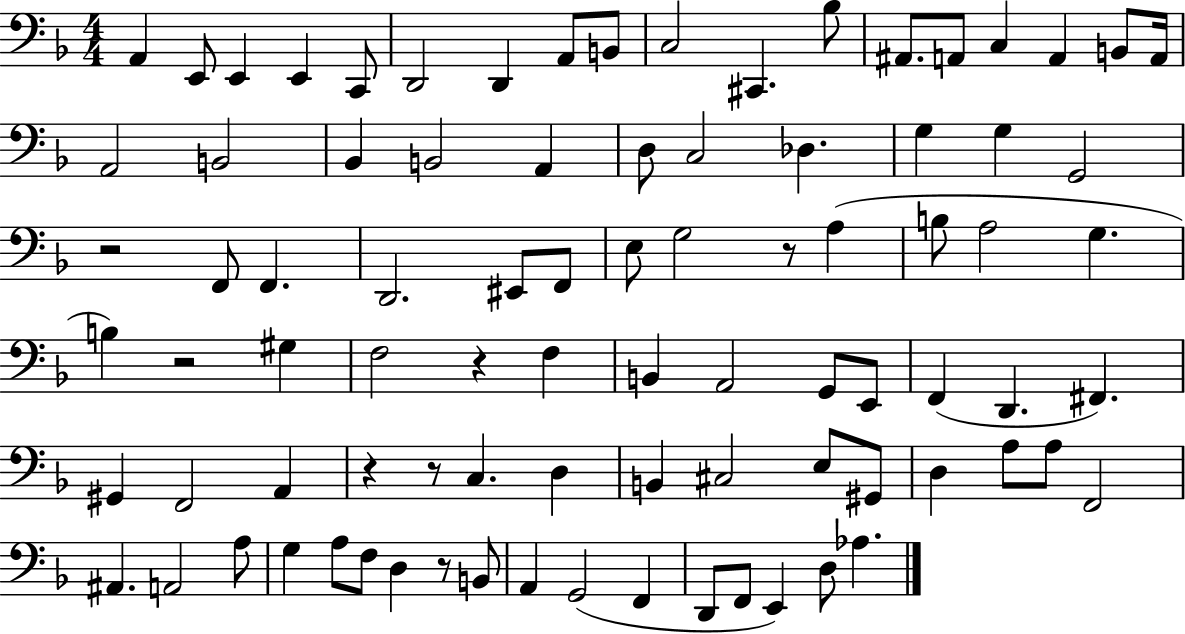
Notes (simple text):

A2/q E2/e E2/q E2/q C2/e D2/h D2/q A2/e B2/e C3/h C#2/q. Bb3/e A#2/e. A2/e C3/q A2/q B2/e A2/s A2/h B2/h Bb2/q B2/h A2/q D3/e C3/h Db3/q. G3/q G3/q G2/h R/h F2/e F2/q. D2/h. E#2/e F2/e E3/e G3/h R/e A3/q B3/e A3/h G3/q. B3/q R/h G#3/q F3/h R/q F3/q B2/q A2/h G2/e E2/e F2/q D2/q. F#2/q. G#2/q F2/h A2/q R/q R/e C3/q. D3/q B2/q C#3/h E3/e G#2/e D3/q A3/e A3/e F2/h A#2/q. A2/h A3/e G3/q A3/e F3/e D3/q R/e B2/e A2/q G2/h F2/q D2/e F2/e E2/q D3/e Ab3/q.